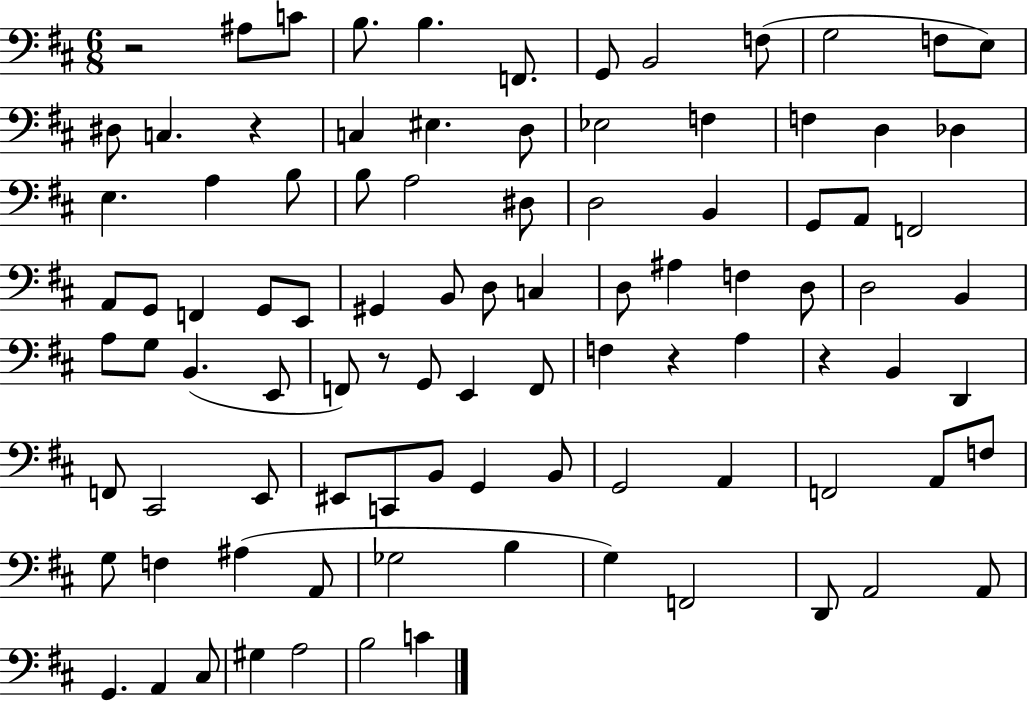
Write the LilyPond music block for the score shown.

{
  \clef bass
  \numericTimeSignature
  \time 6/8
  \key d \major
  r2 ais8 c'8 | b8. b4. f,8. | g,8 b,2 f8( | g2 f8 e8) | \break dis8 c4. r4 | c4 eis4. d8 | ees2 f4 | f4 d4 des4 | \break e4. a4 b8 | b8 a2 dis8 | d2 b,4 | g,8 a,8 f,2 | \break a,8 g,8 f,4 g,8 e,8 | gis,4 b,8 d8 c4 | d8 ais4 f4 d8 | d2 b,4 | \break a8 g8 b,4.( e,8 | f,8) r8 g,8 e,4 f,8 | f4 r4 a4 | r4 b,4 d,4 | \break f,8 cis,2 e,8 | eis,8 c,8 b,8 g,4 b,8 | g,2 a,4 | f,2 a,8 f8 | \break g8 f4 ais4( a,8 | ges2 b4 | g4) f,2 | d,8 a,2 a,8 | \break g,4. a,4 cis8 | gis4 a2 | b2 c'4 | \bar "|."
}